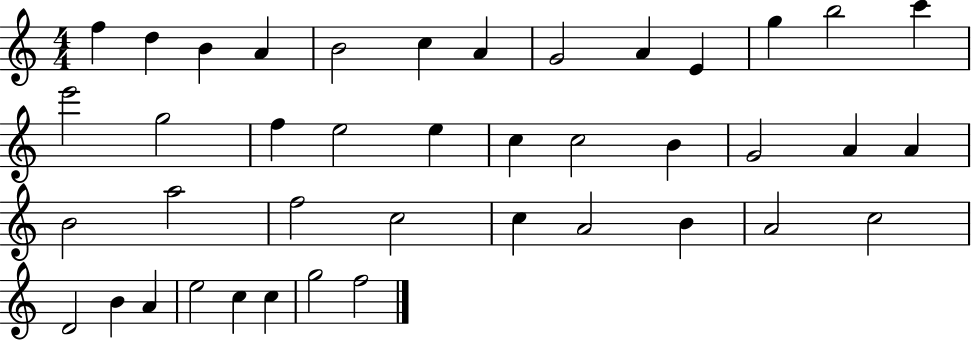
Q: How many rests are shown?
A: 0